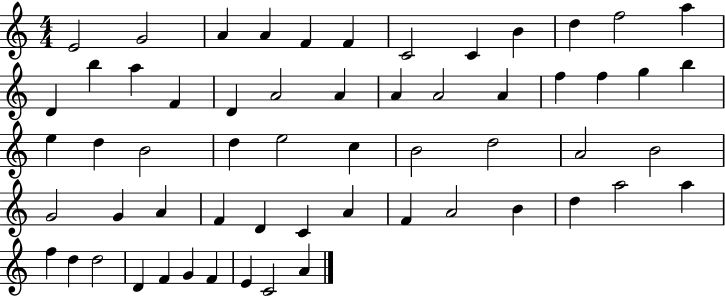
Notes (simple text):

E4/h G4/h A4/q A4/q F4/q F4/q C4/h C4/q B4/q D5/q F5/h A5/q D4/q B5/q A5/q F4/q D4/q A4/h A4/q A4/q A4/h A4/q F5/q F5/q G5/q B5/q E5/q D5/q B4/h D5/q E5/h C5/q B4/h D5/h A4/h B4/h G4/h G4/q A4/q F4/q D4/q C4/q A4/q F4/q A4/h B4/q D5/q A5/h A5/q F5/q D5/q D5/h D4/q F4/q G4/q F4/q E4/q C4/h A4/q